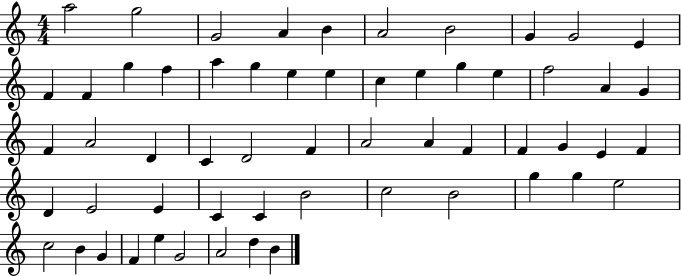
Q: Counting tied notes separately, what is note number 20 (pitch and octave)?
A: E5